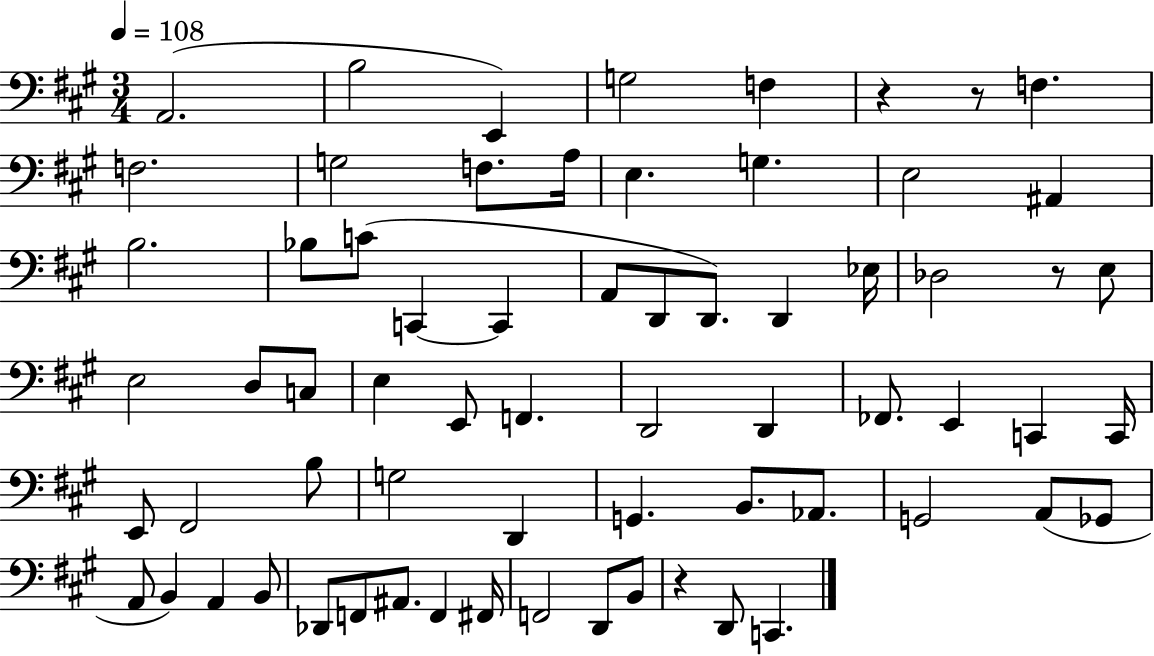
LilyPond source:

{
  \clef bass
  \numericTimeSignature
  \time 3/4
  \key a \major
  \tempo 4 = 108
  a,2.( | b2 e,4) | g2 f4 | r4 r8 f4. | \break f2. | g2 f8. a16 | e4. g4. | e2 ais,4 | \break b2. | bes8 c'8( c,4~ c,4 | a,8 d,8 d,8.) d,4 ees16 | des2 r8 e8 | \break e2 d8 c8 | e4 e,8 f,4. | d,2 d,4 | fes,8. e,4 c,4 c,16 | \break e,8 fis,2 b8 | g2 d,4 | g,4. b,8. aes,8. | g,2 a,8( ges,8 | \break a,8 b,4) a,4 b,8 | des,8 f,8 ais,8. f,4 fis,16 | f,2 d,8 b,8 | r4 d,8 c,4. | \break \bar "|."
}